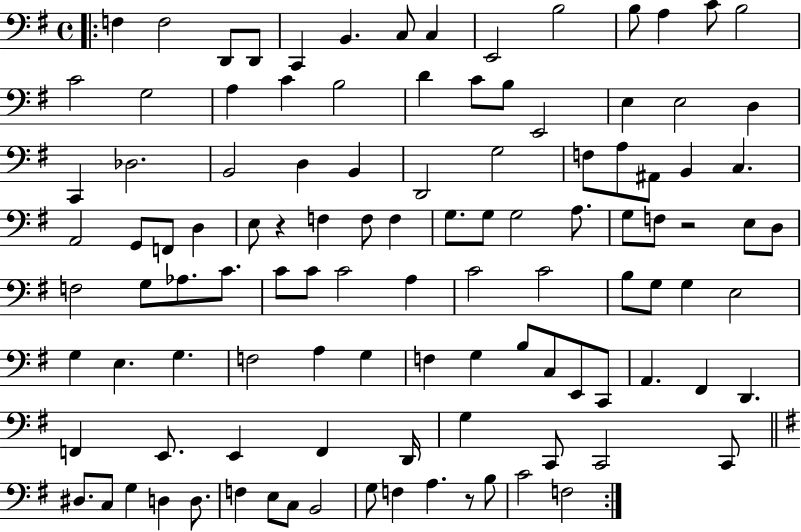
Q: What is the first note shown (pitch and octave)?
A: F3